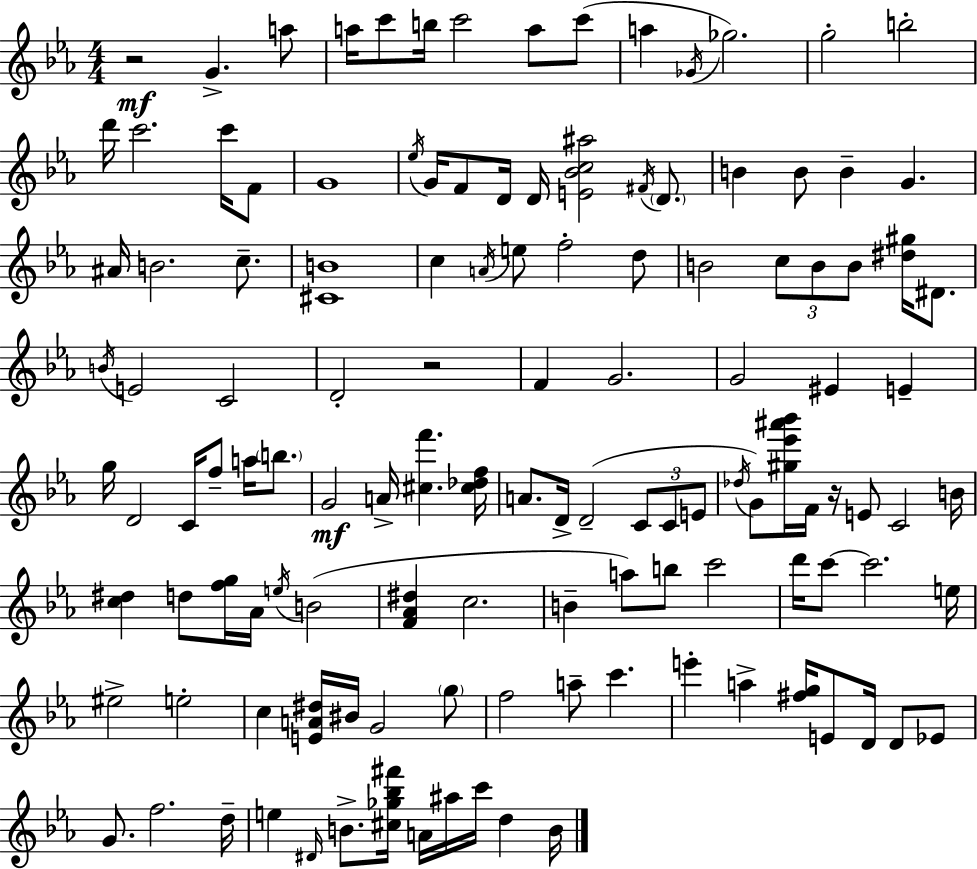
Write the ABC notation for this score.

X:1
T:
M:4/4
L:1/8
K:Cm
!mf!z4 !accent!G3 =a | =a/2 c' =b/2 c'4 =a (c' | =a2 {/_G/2} _g6) | .g4 .=b4 |
d'/2 c'6 c'/2 F | G8 | {/e/2} G/2 F D/2 D/2 [=EBc^a]4 {/^F/2} D3/2 | =B2 =B !tenuto!=B2 G3 |
^A/2 =B6 !tenuto!c3/2 | [^C=B]8 | c2 {/=A/2} =e .f4 d | =B4 (3c =B =B [^d^g]/2 ^D3/2 |
{/=B/2} =E4 C4 | .D4 z4 | F2 G6 | G4 ^E2 !tenuto!=E2 |
g/2 D4 C/2 !tenuto!f =a/2 =b3/2 | !mf!G4 !accent!=A/2 [^cf']3 [^c_df]/2 | =A3/2 !accent!D/2 (!tenuto!D4 (3C C =E | {/_d/2} G) [^ge'^a'b']/2 F/2 z/2 =E C4 =B/2 |
[c^d]2 =d [fg]/2 A/2 {/=e/2} (=B4 | [FA^d]2 c6 | !tenuto!=B2 =a) =b c'4 | d'/2 c'- c'6 =e/2 |
!accent!^e4 .=e4 | c2 [=E=A^d]/2 ^B/2 G4 g | f4 !tenuto!=a c'3 | .=e'2 !accent!=a2 [^fg]/2 =E D/2 D _E |
G3/2 f6 !tenuto!d/2 | =e2 {^D/2} !accent!=B3/2 [^c_g_b^f']/2 =A/2 ^a/2 =c'/2 =d2 =B/2 |]